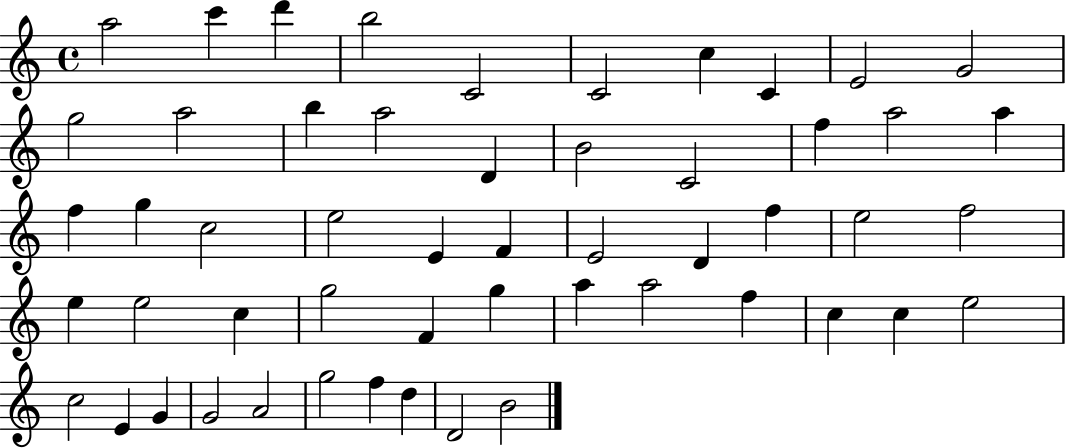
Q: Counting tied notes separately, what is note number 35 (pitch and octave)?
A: G5